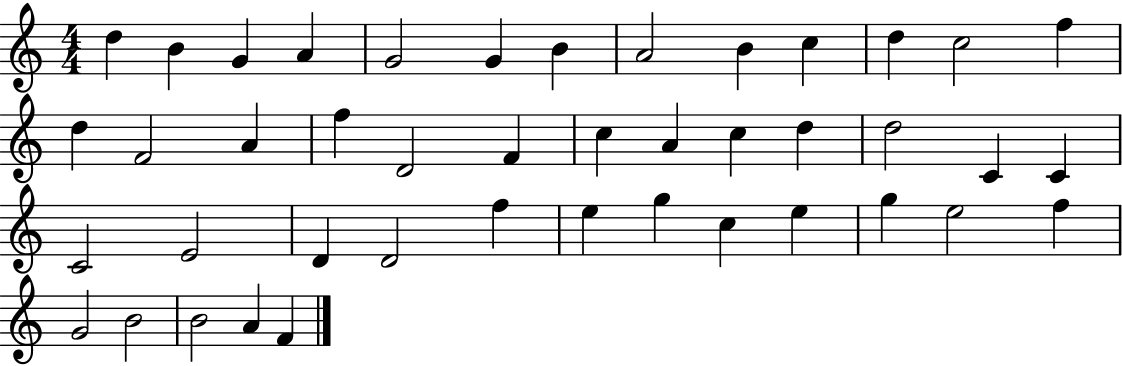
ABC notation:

X:1
T:
M:4/4
L:1/8
K:C
d2 B2 G2 A2 | G4 G2 B2 | A4 B2 c2 | d2 c4 f2 |
d2 F4 A2 | f2 D4 F2 | c2 A2 c2 d2 | d4 C2 C2 |
C4 E4 | D2 D4 f2 | e2 g2 c2 e2 | g2 e4 f2 |
G4 B4 | B4 A2 F2 |]